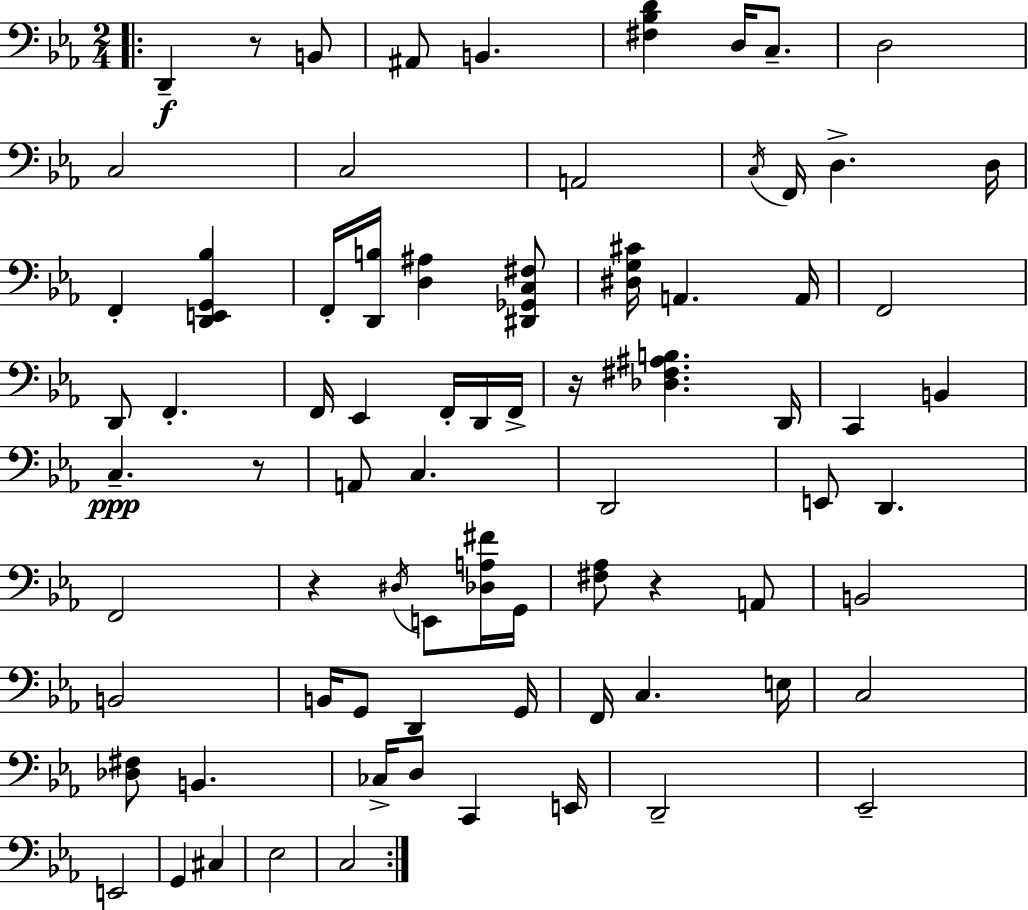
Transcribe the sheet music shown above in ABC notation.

X:1
T:
M:2/4
L:1/8
K:Eb clef=bass
|: !f!!tenuto!D,,2 z =B,, | ^A,, =B,,3 | [^F,B,D]2 D,/2 !tenuto!C,3/2 | D,4 |
C,4 | C,4 | =A,,4 | {/C,/2} F,,/2 !accent!D,3 D,/2 |
.F,,2 [D,,=E,,G,,B,]2 | .F,,/2 [D,,=B,]/2 [D,^A,]2 [^D,,_G,,C,^F,] | [^D,G,^C]/2 =A,,3 =A,,/2 | F,,4 |
D,, .F,,3 | F,,/2 E,,2 .F,,/2 D,,/2 !accent!F,,/2 | z/2 [_D,^F,^A,=B,]3 =D,,/2 | C,,2 =B,,2 |
!ppp!!tenuto!C,3 z | =A,, C,3 | D,,4 | =E,, D,,3 |
F,,4 | z2 {/^D,/2} =E,, [_D,=A,^F]/2 G,,/2 | [^F,A,] z2 =A,, | =B,,4 |
=B,,4 | =B,,/2 G,, D,,2 G,,/2 | F,,/2 C,3 =E,/2 | C,4 |
[_D,^F,] =B,,3 | !accent!_C,/2 D, =C,,2 =E,,/2 | !tenuto!D,,4 | !tenuto!E,,4 |
=E,,4 | G,,2 ^C,2 | E,4 | C,4 :|